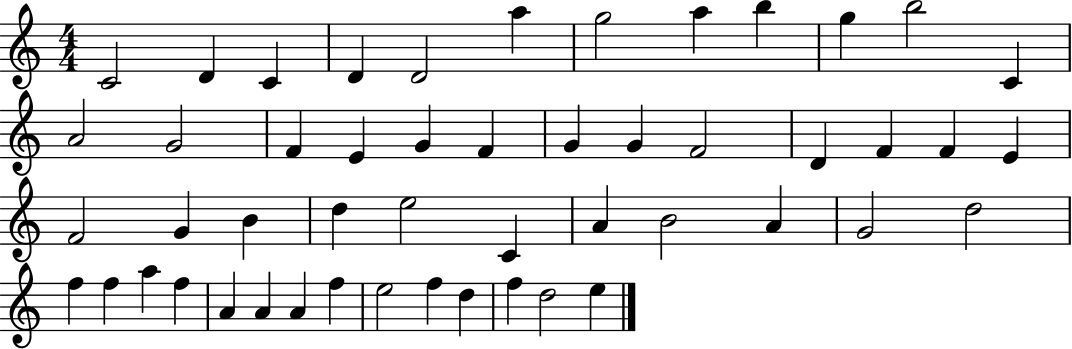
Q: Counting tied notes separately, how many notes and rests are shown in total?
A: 50